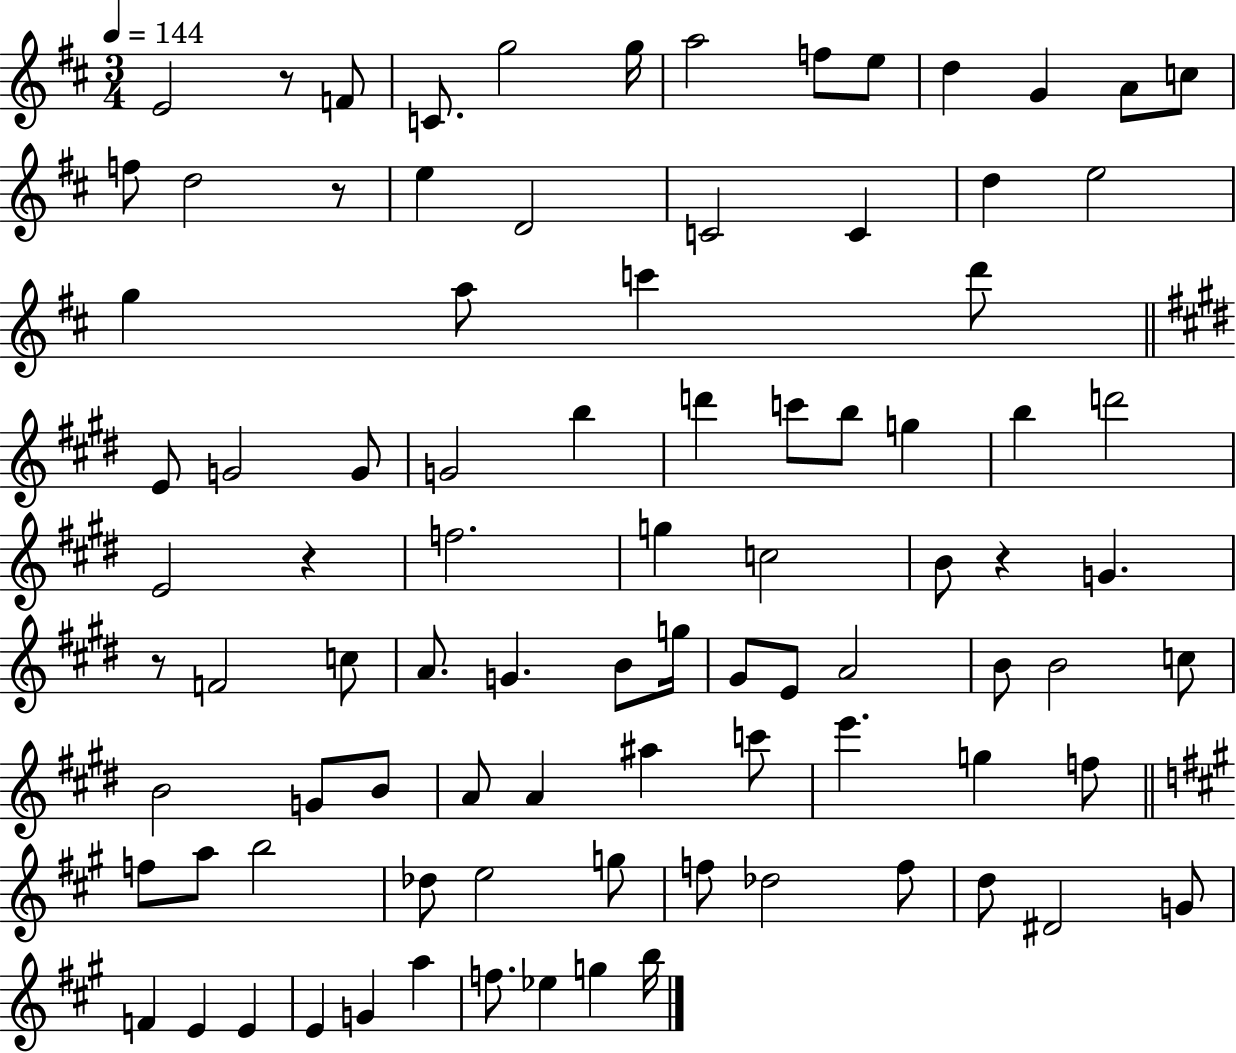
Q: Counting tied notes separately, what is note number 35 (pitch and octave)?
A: D6